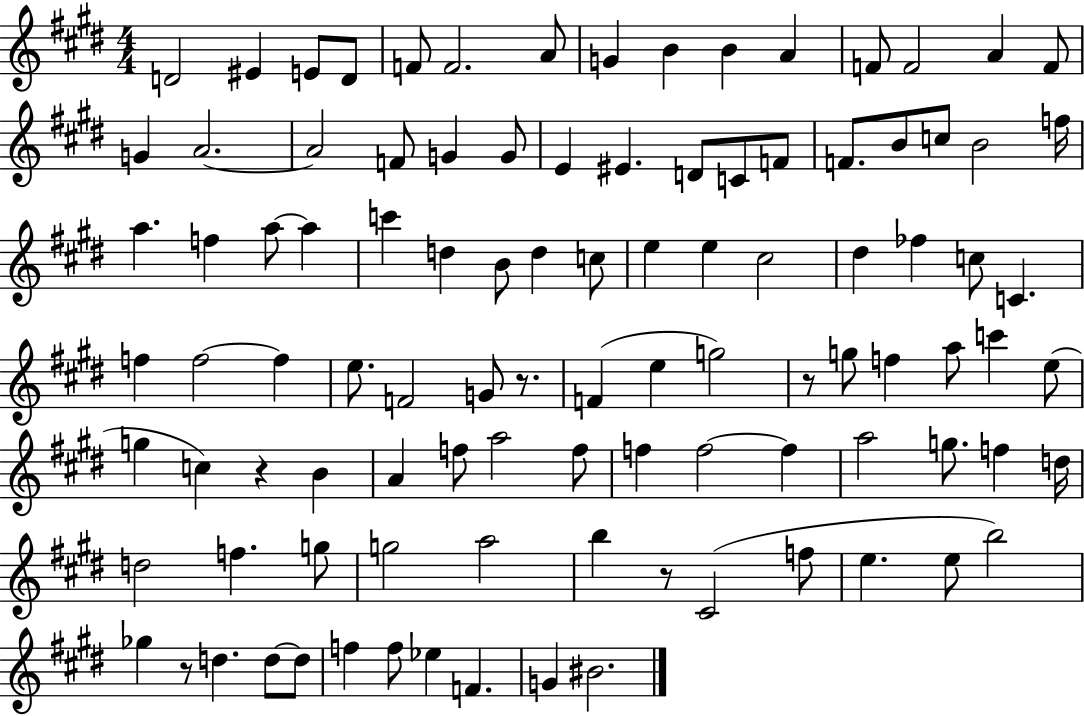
{
  \clef treble
  \numericTimeSignature
  \time 4/4
  \key e \major
  d'2 eis'4 e'8 d'8 | f'8 f'2. a'8 | g'4 b'4 b'4 a'4 | f'8 f'2 a'4 f'8 | \break g'4 a'2.~ | a'2 f'8 g'4 g'8 | e'4 eis'4. d'8 c'8 f'8 | f'8. b'8 c''8 b'2 f''16 | \break a''4. f''4 a''8~ a''4 | c'''4 d''4 b'8 d''4 c''8 | e''4 e''4 cis''2 | dis''4 fes''4 c''8 c'4. | \break f''4 f''2~ f''4 | e''8. f'2 g'8 r8. | f'4( e''4 g''2) | r8 g''8 f''4 a''8 c'''4 e''8( | \break g''4 c''4) r4 b'4 | a'4 f''8 a''2 f''8 | f''4 f''2~ f''4 | a''2 g''8. f''4 d''16 | \break d''2 f''4. g''8 | g''2 a''2 | b''4 r8 cis'2( f''8 | e''4. e''8 b''2) | \break ges''4 r8 d''4. d''8~ d''8 | f''4 f''8 ees''4 f'4. | g'4 bis'2. | \bar "|."
}